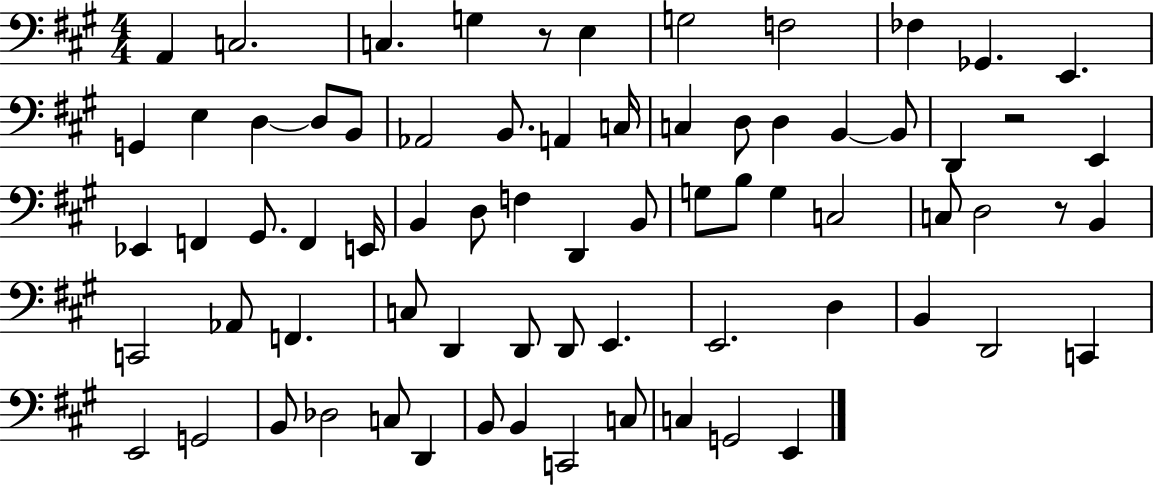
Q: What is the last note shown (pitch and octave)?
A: E2